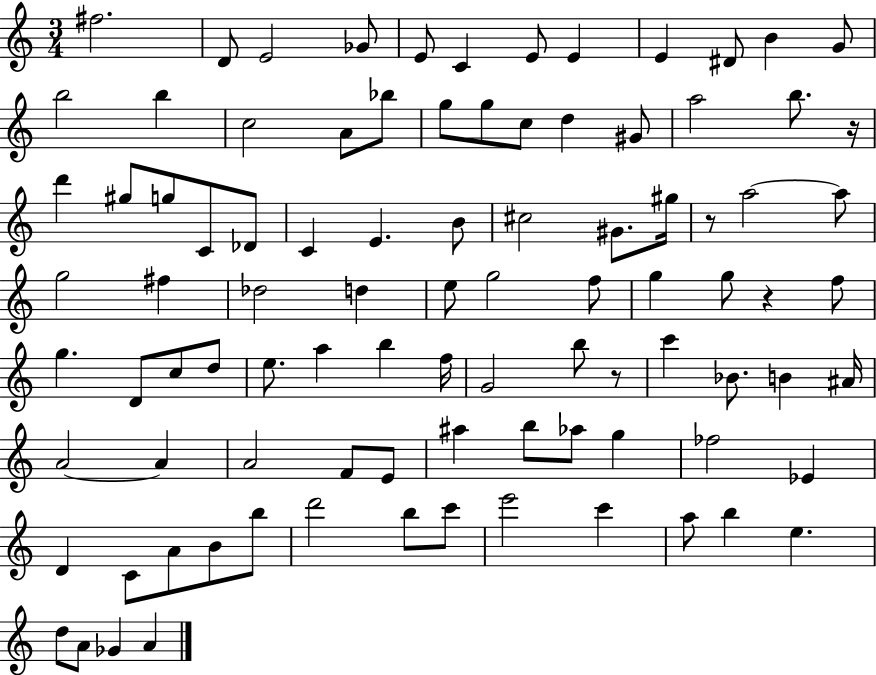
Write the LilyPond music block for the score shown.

{
  \clef treble
  \numericTimeSignature
  \time 3/4
  \key c \major
  fis''2. | d'8 e'2 ges'8 | e'8 c'4 e'8 e'4 | e'4 dis'8 b'4 g'8 | \break b''2 b''4 | c''2 a'8 bes''8 | g''8 g''8 c''8 d''4 gis'8 | a''2 b''8. r16 | \break d'''4 gis''8 g''8 c'8 des'8 | c'4 e'4. b'8 | cis''2 gis'8. gis''16 | r8 a''2~ a''8 | \break g''2 fis''4 | des''2 d''4 | e''8 g''2 f''8 | g''4 g''8 r4 f''8 | \break g''4. d'8 c''8 d''8 | e''8. a''4 b''4 f''16 | g'2 b''8 r8 | c'''4 bes'8. b'4 ais'16 | \break a'2~ a'4 | a'2 f'8 e'8 | ais''4 b''8 aes''8 g''4 | fes''2 ees'4 | \break d'4 c'8 a'8 b'8 b''8 | d'''2 b''8 c'''8 | e'''2 c'''4 | a''8 b''4 e''4. | \break d''8 a'8 ges'4 a'4 | \bar "|."
}